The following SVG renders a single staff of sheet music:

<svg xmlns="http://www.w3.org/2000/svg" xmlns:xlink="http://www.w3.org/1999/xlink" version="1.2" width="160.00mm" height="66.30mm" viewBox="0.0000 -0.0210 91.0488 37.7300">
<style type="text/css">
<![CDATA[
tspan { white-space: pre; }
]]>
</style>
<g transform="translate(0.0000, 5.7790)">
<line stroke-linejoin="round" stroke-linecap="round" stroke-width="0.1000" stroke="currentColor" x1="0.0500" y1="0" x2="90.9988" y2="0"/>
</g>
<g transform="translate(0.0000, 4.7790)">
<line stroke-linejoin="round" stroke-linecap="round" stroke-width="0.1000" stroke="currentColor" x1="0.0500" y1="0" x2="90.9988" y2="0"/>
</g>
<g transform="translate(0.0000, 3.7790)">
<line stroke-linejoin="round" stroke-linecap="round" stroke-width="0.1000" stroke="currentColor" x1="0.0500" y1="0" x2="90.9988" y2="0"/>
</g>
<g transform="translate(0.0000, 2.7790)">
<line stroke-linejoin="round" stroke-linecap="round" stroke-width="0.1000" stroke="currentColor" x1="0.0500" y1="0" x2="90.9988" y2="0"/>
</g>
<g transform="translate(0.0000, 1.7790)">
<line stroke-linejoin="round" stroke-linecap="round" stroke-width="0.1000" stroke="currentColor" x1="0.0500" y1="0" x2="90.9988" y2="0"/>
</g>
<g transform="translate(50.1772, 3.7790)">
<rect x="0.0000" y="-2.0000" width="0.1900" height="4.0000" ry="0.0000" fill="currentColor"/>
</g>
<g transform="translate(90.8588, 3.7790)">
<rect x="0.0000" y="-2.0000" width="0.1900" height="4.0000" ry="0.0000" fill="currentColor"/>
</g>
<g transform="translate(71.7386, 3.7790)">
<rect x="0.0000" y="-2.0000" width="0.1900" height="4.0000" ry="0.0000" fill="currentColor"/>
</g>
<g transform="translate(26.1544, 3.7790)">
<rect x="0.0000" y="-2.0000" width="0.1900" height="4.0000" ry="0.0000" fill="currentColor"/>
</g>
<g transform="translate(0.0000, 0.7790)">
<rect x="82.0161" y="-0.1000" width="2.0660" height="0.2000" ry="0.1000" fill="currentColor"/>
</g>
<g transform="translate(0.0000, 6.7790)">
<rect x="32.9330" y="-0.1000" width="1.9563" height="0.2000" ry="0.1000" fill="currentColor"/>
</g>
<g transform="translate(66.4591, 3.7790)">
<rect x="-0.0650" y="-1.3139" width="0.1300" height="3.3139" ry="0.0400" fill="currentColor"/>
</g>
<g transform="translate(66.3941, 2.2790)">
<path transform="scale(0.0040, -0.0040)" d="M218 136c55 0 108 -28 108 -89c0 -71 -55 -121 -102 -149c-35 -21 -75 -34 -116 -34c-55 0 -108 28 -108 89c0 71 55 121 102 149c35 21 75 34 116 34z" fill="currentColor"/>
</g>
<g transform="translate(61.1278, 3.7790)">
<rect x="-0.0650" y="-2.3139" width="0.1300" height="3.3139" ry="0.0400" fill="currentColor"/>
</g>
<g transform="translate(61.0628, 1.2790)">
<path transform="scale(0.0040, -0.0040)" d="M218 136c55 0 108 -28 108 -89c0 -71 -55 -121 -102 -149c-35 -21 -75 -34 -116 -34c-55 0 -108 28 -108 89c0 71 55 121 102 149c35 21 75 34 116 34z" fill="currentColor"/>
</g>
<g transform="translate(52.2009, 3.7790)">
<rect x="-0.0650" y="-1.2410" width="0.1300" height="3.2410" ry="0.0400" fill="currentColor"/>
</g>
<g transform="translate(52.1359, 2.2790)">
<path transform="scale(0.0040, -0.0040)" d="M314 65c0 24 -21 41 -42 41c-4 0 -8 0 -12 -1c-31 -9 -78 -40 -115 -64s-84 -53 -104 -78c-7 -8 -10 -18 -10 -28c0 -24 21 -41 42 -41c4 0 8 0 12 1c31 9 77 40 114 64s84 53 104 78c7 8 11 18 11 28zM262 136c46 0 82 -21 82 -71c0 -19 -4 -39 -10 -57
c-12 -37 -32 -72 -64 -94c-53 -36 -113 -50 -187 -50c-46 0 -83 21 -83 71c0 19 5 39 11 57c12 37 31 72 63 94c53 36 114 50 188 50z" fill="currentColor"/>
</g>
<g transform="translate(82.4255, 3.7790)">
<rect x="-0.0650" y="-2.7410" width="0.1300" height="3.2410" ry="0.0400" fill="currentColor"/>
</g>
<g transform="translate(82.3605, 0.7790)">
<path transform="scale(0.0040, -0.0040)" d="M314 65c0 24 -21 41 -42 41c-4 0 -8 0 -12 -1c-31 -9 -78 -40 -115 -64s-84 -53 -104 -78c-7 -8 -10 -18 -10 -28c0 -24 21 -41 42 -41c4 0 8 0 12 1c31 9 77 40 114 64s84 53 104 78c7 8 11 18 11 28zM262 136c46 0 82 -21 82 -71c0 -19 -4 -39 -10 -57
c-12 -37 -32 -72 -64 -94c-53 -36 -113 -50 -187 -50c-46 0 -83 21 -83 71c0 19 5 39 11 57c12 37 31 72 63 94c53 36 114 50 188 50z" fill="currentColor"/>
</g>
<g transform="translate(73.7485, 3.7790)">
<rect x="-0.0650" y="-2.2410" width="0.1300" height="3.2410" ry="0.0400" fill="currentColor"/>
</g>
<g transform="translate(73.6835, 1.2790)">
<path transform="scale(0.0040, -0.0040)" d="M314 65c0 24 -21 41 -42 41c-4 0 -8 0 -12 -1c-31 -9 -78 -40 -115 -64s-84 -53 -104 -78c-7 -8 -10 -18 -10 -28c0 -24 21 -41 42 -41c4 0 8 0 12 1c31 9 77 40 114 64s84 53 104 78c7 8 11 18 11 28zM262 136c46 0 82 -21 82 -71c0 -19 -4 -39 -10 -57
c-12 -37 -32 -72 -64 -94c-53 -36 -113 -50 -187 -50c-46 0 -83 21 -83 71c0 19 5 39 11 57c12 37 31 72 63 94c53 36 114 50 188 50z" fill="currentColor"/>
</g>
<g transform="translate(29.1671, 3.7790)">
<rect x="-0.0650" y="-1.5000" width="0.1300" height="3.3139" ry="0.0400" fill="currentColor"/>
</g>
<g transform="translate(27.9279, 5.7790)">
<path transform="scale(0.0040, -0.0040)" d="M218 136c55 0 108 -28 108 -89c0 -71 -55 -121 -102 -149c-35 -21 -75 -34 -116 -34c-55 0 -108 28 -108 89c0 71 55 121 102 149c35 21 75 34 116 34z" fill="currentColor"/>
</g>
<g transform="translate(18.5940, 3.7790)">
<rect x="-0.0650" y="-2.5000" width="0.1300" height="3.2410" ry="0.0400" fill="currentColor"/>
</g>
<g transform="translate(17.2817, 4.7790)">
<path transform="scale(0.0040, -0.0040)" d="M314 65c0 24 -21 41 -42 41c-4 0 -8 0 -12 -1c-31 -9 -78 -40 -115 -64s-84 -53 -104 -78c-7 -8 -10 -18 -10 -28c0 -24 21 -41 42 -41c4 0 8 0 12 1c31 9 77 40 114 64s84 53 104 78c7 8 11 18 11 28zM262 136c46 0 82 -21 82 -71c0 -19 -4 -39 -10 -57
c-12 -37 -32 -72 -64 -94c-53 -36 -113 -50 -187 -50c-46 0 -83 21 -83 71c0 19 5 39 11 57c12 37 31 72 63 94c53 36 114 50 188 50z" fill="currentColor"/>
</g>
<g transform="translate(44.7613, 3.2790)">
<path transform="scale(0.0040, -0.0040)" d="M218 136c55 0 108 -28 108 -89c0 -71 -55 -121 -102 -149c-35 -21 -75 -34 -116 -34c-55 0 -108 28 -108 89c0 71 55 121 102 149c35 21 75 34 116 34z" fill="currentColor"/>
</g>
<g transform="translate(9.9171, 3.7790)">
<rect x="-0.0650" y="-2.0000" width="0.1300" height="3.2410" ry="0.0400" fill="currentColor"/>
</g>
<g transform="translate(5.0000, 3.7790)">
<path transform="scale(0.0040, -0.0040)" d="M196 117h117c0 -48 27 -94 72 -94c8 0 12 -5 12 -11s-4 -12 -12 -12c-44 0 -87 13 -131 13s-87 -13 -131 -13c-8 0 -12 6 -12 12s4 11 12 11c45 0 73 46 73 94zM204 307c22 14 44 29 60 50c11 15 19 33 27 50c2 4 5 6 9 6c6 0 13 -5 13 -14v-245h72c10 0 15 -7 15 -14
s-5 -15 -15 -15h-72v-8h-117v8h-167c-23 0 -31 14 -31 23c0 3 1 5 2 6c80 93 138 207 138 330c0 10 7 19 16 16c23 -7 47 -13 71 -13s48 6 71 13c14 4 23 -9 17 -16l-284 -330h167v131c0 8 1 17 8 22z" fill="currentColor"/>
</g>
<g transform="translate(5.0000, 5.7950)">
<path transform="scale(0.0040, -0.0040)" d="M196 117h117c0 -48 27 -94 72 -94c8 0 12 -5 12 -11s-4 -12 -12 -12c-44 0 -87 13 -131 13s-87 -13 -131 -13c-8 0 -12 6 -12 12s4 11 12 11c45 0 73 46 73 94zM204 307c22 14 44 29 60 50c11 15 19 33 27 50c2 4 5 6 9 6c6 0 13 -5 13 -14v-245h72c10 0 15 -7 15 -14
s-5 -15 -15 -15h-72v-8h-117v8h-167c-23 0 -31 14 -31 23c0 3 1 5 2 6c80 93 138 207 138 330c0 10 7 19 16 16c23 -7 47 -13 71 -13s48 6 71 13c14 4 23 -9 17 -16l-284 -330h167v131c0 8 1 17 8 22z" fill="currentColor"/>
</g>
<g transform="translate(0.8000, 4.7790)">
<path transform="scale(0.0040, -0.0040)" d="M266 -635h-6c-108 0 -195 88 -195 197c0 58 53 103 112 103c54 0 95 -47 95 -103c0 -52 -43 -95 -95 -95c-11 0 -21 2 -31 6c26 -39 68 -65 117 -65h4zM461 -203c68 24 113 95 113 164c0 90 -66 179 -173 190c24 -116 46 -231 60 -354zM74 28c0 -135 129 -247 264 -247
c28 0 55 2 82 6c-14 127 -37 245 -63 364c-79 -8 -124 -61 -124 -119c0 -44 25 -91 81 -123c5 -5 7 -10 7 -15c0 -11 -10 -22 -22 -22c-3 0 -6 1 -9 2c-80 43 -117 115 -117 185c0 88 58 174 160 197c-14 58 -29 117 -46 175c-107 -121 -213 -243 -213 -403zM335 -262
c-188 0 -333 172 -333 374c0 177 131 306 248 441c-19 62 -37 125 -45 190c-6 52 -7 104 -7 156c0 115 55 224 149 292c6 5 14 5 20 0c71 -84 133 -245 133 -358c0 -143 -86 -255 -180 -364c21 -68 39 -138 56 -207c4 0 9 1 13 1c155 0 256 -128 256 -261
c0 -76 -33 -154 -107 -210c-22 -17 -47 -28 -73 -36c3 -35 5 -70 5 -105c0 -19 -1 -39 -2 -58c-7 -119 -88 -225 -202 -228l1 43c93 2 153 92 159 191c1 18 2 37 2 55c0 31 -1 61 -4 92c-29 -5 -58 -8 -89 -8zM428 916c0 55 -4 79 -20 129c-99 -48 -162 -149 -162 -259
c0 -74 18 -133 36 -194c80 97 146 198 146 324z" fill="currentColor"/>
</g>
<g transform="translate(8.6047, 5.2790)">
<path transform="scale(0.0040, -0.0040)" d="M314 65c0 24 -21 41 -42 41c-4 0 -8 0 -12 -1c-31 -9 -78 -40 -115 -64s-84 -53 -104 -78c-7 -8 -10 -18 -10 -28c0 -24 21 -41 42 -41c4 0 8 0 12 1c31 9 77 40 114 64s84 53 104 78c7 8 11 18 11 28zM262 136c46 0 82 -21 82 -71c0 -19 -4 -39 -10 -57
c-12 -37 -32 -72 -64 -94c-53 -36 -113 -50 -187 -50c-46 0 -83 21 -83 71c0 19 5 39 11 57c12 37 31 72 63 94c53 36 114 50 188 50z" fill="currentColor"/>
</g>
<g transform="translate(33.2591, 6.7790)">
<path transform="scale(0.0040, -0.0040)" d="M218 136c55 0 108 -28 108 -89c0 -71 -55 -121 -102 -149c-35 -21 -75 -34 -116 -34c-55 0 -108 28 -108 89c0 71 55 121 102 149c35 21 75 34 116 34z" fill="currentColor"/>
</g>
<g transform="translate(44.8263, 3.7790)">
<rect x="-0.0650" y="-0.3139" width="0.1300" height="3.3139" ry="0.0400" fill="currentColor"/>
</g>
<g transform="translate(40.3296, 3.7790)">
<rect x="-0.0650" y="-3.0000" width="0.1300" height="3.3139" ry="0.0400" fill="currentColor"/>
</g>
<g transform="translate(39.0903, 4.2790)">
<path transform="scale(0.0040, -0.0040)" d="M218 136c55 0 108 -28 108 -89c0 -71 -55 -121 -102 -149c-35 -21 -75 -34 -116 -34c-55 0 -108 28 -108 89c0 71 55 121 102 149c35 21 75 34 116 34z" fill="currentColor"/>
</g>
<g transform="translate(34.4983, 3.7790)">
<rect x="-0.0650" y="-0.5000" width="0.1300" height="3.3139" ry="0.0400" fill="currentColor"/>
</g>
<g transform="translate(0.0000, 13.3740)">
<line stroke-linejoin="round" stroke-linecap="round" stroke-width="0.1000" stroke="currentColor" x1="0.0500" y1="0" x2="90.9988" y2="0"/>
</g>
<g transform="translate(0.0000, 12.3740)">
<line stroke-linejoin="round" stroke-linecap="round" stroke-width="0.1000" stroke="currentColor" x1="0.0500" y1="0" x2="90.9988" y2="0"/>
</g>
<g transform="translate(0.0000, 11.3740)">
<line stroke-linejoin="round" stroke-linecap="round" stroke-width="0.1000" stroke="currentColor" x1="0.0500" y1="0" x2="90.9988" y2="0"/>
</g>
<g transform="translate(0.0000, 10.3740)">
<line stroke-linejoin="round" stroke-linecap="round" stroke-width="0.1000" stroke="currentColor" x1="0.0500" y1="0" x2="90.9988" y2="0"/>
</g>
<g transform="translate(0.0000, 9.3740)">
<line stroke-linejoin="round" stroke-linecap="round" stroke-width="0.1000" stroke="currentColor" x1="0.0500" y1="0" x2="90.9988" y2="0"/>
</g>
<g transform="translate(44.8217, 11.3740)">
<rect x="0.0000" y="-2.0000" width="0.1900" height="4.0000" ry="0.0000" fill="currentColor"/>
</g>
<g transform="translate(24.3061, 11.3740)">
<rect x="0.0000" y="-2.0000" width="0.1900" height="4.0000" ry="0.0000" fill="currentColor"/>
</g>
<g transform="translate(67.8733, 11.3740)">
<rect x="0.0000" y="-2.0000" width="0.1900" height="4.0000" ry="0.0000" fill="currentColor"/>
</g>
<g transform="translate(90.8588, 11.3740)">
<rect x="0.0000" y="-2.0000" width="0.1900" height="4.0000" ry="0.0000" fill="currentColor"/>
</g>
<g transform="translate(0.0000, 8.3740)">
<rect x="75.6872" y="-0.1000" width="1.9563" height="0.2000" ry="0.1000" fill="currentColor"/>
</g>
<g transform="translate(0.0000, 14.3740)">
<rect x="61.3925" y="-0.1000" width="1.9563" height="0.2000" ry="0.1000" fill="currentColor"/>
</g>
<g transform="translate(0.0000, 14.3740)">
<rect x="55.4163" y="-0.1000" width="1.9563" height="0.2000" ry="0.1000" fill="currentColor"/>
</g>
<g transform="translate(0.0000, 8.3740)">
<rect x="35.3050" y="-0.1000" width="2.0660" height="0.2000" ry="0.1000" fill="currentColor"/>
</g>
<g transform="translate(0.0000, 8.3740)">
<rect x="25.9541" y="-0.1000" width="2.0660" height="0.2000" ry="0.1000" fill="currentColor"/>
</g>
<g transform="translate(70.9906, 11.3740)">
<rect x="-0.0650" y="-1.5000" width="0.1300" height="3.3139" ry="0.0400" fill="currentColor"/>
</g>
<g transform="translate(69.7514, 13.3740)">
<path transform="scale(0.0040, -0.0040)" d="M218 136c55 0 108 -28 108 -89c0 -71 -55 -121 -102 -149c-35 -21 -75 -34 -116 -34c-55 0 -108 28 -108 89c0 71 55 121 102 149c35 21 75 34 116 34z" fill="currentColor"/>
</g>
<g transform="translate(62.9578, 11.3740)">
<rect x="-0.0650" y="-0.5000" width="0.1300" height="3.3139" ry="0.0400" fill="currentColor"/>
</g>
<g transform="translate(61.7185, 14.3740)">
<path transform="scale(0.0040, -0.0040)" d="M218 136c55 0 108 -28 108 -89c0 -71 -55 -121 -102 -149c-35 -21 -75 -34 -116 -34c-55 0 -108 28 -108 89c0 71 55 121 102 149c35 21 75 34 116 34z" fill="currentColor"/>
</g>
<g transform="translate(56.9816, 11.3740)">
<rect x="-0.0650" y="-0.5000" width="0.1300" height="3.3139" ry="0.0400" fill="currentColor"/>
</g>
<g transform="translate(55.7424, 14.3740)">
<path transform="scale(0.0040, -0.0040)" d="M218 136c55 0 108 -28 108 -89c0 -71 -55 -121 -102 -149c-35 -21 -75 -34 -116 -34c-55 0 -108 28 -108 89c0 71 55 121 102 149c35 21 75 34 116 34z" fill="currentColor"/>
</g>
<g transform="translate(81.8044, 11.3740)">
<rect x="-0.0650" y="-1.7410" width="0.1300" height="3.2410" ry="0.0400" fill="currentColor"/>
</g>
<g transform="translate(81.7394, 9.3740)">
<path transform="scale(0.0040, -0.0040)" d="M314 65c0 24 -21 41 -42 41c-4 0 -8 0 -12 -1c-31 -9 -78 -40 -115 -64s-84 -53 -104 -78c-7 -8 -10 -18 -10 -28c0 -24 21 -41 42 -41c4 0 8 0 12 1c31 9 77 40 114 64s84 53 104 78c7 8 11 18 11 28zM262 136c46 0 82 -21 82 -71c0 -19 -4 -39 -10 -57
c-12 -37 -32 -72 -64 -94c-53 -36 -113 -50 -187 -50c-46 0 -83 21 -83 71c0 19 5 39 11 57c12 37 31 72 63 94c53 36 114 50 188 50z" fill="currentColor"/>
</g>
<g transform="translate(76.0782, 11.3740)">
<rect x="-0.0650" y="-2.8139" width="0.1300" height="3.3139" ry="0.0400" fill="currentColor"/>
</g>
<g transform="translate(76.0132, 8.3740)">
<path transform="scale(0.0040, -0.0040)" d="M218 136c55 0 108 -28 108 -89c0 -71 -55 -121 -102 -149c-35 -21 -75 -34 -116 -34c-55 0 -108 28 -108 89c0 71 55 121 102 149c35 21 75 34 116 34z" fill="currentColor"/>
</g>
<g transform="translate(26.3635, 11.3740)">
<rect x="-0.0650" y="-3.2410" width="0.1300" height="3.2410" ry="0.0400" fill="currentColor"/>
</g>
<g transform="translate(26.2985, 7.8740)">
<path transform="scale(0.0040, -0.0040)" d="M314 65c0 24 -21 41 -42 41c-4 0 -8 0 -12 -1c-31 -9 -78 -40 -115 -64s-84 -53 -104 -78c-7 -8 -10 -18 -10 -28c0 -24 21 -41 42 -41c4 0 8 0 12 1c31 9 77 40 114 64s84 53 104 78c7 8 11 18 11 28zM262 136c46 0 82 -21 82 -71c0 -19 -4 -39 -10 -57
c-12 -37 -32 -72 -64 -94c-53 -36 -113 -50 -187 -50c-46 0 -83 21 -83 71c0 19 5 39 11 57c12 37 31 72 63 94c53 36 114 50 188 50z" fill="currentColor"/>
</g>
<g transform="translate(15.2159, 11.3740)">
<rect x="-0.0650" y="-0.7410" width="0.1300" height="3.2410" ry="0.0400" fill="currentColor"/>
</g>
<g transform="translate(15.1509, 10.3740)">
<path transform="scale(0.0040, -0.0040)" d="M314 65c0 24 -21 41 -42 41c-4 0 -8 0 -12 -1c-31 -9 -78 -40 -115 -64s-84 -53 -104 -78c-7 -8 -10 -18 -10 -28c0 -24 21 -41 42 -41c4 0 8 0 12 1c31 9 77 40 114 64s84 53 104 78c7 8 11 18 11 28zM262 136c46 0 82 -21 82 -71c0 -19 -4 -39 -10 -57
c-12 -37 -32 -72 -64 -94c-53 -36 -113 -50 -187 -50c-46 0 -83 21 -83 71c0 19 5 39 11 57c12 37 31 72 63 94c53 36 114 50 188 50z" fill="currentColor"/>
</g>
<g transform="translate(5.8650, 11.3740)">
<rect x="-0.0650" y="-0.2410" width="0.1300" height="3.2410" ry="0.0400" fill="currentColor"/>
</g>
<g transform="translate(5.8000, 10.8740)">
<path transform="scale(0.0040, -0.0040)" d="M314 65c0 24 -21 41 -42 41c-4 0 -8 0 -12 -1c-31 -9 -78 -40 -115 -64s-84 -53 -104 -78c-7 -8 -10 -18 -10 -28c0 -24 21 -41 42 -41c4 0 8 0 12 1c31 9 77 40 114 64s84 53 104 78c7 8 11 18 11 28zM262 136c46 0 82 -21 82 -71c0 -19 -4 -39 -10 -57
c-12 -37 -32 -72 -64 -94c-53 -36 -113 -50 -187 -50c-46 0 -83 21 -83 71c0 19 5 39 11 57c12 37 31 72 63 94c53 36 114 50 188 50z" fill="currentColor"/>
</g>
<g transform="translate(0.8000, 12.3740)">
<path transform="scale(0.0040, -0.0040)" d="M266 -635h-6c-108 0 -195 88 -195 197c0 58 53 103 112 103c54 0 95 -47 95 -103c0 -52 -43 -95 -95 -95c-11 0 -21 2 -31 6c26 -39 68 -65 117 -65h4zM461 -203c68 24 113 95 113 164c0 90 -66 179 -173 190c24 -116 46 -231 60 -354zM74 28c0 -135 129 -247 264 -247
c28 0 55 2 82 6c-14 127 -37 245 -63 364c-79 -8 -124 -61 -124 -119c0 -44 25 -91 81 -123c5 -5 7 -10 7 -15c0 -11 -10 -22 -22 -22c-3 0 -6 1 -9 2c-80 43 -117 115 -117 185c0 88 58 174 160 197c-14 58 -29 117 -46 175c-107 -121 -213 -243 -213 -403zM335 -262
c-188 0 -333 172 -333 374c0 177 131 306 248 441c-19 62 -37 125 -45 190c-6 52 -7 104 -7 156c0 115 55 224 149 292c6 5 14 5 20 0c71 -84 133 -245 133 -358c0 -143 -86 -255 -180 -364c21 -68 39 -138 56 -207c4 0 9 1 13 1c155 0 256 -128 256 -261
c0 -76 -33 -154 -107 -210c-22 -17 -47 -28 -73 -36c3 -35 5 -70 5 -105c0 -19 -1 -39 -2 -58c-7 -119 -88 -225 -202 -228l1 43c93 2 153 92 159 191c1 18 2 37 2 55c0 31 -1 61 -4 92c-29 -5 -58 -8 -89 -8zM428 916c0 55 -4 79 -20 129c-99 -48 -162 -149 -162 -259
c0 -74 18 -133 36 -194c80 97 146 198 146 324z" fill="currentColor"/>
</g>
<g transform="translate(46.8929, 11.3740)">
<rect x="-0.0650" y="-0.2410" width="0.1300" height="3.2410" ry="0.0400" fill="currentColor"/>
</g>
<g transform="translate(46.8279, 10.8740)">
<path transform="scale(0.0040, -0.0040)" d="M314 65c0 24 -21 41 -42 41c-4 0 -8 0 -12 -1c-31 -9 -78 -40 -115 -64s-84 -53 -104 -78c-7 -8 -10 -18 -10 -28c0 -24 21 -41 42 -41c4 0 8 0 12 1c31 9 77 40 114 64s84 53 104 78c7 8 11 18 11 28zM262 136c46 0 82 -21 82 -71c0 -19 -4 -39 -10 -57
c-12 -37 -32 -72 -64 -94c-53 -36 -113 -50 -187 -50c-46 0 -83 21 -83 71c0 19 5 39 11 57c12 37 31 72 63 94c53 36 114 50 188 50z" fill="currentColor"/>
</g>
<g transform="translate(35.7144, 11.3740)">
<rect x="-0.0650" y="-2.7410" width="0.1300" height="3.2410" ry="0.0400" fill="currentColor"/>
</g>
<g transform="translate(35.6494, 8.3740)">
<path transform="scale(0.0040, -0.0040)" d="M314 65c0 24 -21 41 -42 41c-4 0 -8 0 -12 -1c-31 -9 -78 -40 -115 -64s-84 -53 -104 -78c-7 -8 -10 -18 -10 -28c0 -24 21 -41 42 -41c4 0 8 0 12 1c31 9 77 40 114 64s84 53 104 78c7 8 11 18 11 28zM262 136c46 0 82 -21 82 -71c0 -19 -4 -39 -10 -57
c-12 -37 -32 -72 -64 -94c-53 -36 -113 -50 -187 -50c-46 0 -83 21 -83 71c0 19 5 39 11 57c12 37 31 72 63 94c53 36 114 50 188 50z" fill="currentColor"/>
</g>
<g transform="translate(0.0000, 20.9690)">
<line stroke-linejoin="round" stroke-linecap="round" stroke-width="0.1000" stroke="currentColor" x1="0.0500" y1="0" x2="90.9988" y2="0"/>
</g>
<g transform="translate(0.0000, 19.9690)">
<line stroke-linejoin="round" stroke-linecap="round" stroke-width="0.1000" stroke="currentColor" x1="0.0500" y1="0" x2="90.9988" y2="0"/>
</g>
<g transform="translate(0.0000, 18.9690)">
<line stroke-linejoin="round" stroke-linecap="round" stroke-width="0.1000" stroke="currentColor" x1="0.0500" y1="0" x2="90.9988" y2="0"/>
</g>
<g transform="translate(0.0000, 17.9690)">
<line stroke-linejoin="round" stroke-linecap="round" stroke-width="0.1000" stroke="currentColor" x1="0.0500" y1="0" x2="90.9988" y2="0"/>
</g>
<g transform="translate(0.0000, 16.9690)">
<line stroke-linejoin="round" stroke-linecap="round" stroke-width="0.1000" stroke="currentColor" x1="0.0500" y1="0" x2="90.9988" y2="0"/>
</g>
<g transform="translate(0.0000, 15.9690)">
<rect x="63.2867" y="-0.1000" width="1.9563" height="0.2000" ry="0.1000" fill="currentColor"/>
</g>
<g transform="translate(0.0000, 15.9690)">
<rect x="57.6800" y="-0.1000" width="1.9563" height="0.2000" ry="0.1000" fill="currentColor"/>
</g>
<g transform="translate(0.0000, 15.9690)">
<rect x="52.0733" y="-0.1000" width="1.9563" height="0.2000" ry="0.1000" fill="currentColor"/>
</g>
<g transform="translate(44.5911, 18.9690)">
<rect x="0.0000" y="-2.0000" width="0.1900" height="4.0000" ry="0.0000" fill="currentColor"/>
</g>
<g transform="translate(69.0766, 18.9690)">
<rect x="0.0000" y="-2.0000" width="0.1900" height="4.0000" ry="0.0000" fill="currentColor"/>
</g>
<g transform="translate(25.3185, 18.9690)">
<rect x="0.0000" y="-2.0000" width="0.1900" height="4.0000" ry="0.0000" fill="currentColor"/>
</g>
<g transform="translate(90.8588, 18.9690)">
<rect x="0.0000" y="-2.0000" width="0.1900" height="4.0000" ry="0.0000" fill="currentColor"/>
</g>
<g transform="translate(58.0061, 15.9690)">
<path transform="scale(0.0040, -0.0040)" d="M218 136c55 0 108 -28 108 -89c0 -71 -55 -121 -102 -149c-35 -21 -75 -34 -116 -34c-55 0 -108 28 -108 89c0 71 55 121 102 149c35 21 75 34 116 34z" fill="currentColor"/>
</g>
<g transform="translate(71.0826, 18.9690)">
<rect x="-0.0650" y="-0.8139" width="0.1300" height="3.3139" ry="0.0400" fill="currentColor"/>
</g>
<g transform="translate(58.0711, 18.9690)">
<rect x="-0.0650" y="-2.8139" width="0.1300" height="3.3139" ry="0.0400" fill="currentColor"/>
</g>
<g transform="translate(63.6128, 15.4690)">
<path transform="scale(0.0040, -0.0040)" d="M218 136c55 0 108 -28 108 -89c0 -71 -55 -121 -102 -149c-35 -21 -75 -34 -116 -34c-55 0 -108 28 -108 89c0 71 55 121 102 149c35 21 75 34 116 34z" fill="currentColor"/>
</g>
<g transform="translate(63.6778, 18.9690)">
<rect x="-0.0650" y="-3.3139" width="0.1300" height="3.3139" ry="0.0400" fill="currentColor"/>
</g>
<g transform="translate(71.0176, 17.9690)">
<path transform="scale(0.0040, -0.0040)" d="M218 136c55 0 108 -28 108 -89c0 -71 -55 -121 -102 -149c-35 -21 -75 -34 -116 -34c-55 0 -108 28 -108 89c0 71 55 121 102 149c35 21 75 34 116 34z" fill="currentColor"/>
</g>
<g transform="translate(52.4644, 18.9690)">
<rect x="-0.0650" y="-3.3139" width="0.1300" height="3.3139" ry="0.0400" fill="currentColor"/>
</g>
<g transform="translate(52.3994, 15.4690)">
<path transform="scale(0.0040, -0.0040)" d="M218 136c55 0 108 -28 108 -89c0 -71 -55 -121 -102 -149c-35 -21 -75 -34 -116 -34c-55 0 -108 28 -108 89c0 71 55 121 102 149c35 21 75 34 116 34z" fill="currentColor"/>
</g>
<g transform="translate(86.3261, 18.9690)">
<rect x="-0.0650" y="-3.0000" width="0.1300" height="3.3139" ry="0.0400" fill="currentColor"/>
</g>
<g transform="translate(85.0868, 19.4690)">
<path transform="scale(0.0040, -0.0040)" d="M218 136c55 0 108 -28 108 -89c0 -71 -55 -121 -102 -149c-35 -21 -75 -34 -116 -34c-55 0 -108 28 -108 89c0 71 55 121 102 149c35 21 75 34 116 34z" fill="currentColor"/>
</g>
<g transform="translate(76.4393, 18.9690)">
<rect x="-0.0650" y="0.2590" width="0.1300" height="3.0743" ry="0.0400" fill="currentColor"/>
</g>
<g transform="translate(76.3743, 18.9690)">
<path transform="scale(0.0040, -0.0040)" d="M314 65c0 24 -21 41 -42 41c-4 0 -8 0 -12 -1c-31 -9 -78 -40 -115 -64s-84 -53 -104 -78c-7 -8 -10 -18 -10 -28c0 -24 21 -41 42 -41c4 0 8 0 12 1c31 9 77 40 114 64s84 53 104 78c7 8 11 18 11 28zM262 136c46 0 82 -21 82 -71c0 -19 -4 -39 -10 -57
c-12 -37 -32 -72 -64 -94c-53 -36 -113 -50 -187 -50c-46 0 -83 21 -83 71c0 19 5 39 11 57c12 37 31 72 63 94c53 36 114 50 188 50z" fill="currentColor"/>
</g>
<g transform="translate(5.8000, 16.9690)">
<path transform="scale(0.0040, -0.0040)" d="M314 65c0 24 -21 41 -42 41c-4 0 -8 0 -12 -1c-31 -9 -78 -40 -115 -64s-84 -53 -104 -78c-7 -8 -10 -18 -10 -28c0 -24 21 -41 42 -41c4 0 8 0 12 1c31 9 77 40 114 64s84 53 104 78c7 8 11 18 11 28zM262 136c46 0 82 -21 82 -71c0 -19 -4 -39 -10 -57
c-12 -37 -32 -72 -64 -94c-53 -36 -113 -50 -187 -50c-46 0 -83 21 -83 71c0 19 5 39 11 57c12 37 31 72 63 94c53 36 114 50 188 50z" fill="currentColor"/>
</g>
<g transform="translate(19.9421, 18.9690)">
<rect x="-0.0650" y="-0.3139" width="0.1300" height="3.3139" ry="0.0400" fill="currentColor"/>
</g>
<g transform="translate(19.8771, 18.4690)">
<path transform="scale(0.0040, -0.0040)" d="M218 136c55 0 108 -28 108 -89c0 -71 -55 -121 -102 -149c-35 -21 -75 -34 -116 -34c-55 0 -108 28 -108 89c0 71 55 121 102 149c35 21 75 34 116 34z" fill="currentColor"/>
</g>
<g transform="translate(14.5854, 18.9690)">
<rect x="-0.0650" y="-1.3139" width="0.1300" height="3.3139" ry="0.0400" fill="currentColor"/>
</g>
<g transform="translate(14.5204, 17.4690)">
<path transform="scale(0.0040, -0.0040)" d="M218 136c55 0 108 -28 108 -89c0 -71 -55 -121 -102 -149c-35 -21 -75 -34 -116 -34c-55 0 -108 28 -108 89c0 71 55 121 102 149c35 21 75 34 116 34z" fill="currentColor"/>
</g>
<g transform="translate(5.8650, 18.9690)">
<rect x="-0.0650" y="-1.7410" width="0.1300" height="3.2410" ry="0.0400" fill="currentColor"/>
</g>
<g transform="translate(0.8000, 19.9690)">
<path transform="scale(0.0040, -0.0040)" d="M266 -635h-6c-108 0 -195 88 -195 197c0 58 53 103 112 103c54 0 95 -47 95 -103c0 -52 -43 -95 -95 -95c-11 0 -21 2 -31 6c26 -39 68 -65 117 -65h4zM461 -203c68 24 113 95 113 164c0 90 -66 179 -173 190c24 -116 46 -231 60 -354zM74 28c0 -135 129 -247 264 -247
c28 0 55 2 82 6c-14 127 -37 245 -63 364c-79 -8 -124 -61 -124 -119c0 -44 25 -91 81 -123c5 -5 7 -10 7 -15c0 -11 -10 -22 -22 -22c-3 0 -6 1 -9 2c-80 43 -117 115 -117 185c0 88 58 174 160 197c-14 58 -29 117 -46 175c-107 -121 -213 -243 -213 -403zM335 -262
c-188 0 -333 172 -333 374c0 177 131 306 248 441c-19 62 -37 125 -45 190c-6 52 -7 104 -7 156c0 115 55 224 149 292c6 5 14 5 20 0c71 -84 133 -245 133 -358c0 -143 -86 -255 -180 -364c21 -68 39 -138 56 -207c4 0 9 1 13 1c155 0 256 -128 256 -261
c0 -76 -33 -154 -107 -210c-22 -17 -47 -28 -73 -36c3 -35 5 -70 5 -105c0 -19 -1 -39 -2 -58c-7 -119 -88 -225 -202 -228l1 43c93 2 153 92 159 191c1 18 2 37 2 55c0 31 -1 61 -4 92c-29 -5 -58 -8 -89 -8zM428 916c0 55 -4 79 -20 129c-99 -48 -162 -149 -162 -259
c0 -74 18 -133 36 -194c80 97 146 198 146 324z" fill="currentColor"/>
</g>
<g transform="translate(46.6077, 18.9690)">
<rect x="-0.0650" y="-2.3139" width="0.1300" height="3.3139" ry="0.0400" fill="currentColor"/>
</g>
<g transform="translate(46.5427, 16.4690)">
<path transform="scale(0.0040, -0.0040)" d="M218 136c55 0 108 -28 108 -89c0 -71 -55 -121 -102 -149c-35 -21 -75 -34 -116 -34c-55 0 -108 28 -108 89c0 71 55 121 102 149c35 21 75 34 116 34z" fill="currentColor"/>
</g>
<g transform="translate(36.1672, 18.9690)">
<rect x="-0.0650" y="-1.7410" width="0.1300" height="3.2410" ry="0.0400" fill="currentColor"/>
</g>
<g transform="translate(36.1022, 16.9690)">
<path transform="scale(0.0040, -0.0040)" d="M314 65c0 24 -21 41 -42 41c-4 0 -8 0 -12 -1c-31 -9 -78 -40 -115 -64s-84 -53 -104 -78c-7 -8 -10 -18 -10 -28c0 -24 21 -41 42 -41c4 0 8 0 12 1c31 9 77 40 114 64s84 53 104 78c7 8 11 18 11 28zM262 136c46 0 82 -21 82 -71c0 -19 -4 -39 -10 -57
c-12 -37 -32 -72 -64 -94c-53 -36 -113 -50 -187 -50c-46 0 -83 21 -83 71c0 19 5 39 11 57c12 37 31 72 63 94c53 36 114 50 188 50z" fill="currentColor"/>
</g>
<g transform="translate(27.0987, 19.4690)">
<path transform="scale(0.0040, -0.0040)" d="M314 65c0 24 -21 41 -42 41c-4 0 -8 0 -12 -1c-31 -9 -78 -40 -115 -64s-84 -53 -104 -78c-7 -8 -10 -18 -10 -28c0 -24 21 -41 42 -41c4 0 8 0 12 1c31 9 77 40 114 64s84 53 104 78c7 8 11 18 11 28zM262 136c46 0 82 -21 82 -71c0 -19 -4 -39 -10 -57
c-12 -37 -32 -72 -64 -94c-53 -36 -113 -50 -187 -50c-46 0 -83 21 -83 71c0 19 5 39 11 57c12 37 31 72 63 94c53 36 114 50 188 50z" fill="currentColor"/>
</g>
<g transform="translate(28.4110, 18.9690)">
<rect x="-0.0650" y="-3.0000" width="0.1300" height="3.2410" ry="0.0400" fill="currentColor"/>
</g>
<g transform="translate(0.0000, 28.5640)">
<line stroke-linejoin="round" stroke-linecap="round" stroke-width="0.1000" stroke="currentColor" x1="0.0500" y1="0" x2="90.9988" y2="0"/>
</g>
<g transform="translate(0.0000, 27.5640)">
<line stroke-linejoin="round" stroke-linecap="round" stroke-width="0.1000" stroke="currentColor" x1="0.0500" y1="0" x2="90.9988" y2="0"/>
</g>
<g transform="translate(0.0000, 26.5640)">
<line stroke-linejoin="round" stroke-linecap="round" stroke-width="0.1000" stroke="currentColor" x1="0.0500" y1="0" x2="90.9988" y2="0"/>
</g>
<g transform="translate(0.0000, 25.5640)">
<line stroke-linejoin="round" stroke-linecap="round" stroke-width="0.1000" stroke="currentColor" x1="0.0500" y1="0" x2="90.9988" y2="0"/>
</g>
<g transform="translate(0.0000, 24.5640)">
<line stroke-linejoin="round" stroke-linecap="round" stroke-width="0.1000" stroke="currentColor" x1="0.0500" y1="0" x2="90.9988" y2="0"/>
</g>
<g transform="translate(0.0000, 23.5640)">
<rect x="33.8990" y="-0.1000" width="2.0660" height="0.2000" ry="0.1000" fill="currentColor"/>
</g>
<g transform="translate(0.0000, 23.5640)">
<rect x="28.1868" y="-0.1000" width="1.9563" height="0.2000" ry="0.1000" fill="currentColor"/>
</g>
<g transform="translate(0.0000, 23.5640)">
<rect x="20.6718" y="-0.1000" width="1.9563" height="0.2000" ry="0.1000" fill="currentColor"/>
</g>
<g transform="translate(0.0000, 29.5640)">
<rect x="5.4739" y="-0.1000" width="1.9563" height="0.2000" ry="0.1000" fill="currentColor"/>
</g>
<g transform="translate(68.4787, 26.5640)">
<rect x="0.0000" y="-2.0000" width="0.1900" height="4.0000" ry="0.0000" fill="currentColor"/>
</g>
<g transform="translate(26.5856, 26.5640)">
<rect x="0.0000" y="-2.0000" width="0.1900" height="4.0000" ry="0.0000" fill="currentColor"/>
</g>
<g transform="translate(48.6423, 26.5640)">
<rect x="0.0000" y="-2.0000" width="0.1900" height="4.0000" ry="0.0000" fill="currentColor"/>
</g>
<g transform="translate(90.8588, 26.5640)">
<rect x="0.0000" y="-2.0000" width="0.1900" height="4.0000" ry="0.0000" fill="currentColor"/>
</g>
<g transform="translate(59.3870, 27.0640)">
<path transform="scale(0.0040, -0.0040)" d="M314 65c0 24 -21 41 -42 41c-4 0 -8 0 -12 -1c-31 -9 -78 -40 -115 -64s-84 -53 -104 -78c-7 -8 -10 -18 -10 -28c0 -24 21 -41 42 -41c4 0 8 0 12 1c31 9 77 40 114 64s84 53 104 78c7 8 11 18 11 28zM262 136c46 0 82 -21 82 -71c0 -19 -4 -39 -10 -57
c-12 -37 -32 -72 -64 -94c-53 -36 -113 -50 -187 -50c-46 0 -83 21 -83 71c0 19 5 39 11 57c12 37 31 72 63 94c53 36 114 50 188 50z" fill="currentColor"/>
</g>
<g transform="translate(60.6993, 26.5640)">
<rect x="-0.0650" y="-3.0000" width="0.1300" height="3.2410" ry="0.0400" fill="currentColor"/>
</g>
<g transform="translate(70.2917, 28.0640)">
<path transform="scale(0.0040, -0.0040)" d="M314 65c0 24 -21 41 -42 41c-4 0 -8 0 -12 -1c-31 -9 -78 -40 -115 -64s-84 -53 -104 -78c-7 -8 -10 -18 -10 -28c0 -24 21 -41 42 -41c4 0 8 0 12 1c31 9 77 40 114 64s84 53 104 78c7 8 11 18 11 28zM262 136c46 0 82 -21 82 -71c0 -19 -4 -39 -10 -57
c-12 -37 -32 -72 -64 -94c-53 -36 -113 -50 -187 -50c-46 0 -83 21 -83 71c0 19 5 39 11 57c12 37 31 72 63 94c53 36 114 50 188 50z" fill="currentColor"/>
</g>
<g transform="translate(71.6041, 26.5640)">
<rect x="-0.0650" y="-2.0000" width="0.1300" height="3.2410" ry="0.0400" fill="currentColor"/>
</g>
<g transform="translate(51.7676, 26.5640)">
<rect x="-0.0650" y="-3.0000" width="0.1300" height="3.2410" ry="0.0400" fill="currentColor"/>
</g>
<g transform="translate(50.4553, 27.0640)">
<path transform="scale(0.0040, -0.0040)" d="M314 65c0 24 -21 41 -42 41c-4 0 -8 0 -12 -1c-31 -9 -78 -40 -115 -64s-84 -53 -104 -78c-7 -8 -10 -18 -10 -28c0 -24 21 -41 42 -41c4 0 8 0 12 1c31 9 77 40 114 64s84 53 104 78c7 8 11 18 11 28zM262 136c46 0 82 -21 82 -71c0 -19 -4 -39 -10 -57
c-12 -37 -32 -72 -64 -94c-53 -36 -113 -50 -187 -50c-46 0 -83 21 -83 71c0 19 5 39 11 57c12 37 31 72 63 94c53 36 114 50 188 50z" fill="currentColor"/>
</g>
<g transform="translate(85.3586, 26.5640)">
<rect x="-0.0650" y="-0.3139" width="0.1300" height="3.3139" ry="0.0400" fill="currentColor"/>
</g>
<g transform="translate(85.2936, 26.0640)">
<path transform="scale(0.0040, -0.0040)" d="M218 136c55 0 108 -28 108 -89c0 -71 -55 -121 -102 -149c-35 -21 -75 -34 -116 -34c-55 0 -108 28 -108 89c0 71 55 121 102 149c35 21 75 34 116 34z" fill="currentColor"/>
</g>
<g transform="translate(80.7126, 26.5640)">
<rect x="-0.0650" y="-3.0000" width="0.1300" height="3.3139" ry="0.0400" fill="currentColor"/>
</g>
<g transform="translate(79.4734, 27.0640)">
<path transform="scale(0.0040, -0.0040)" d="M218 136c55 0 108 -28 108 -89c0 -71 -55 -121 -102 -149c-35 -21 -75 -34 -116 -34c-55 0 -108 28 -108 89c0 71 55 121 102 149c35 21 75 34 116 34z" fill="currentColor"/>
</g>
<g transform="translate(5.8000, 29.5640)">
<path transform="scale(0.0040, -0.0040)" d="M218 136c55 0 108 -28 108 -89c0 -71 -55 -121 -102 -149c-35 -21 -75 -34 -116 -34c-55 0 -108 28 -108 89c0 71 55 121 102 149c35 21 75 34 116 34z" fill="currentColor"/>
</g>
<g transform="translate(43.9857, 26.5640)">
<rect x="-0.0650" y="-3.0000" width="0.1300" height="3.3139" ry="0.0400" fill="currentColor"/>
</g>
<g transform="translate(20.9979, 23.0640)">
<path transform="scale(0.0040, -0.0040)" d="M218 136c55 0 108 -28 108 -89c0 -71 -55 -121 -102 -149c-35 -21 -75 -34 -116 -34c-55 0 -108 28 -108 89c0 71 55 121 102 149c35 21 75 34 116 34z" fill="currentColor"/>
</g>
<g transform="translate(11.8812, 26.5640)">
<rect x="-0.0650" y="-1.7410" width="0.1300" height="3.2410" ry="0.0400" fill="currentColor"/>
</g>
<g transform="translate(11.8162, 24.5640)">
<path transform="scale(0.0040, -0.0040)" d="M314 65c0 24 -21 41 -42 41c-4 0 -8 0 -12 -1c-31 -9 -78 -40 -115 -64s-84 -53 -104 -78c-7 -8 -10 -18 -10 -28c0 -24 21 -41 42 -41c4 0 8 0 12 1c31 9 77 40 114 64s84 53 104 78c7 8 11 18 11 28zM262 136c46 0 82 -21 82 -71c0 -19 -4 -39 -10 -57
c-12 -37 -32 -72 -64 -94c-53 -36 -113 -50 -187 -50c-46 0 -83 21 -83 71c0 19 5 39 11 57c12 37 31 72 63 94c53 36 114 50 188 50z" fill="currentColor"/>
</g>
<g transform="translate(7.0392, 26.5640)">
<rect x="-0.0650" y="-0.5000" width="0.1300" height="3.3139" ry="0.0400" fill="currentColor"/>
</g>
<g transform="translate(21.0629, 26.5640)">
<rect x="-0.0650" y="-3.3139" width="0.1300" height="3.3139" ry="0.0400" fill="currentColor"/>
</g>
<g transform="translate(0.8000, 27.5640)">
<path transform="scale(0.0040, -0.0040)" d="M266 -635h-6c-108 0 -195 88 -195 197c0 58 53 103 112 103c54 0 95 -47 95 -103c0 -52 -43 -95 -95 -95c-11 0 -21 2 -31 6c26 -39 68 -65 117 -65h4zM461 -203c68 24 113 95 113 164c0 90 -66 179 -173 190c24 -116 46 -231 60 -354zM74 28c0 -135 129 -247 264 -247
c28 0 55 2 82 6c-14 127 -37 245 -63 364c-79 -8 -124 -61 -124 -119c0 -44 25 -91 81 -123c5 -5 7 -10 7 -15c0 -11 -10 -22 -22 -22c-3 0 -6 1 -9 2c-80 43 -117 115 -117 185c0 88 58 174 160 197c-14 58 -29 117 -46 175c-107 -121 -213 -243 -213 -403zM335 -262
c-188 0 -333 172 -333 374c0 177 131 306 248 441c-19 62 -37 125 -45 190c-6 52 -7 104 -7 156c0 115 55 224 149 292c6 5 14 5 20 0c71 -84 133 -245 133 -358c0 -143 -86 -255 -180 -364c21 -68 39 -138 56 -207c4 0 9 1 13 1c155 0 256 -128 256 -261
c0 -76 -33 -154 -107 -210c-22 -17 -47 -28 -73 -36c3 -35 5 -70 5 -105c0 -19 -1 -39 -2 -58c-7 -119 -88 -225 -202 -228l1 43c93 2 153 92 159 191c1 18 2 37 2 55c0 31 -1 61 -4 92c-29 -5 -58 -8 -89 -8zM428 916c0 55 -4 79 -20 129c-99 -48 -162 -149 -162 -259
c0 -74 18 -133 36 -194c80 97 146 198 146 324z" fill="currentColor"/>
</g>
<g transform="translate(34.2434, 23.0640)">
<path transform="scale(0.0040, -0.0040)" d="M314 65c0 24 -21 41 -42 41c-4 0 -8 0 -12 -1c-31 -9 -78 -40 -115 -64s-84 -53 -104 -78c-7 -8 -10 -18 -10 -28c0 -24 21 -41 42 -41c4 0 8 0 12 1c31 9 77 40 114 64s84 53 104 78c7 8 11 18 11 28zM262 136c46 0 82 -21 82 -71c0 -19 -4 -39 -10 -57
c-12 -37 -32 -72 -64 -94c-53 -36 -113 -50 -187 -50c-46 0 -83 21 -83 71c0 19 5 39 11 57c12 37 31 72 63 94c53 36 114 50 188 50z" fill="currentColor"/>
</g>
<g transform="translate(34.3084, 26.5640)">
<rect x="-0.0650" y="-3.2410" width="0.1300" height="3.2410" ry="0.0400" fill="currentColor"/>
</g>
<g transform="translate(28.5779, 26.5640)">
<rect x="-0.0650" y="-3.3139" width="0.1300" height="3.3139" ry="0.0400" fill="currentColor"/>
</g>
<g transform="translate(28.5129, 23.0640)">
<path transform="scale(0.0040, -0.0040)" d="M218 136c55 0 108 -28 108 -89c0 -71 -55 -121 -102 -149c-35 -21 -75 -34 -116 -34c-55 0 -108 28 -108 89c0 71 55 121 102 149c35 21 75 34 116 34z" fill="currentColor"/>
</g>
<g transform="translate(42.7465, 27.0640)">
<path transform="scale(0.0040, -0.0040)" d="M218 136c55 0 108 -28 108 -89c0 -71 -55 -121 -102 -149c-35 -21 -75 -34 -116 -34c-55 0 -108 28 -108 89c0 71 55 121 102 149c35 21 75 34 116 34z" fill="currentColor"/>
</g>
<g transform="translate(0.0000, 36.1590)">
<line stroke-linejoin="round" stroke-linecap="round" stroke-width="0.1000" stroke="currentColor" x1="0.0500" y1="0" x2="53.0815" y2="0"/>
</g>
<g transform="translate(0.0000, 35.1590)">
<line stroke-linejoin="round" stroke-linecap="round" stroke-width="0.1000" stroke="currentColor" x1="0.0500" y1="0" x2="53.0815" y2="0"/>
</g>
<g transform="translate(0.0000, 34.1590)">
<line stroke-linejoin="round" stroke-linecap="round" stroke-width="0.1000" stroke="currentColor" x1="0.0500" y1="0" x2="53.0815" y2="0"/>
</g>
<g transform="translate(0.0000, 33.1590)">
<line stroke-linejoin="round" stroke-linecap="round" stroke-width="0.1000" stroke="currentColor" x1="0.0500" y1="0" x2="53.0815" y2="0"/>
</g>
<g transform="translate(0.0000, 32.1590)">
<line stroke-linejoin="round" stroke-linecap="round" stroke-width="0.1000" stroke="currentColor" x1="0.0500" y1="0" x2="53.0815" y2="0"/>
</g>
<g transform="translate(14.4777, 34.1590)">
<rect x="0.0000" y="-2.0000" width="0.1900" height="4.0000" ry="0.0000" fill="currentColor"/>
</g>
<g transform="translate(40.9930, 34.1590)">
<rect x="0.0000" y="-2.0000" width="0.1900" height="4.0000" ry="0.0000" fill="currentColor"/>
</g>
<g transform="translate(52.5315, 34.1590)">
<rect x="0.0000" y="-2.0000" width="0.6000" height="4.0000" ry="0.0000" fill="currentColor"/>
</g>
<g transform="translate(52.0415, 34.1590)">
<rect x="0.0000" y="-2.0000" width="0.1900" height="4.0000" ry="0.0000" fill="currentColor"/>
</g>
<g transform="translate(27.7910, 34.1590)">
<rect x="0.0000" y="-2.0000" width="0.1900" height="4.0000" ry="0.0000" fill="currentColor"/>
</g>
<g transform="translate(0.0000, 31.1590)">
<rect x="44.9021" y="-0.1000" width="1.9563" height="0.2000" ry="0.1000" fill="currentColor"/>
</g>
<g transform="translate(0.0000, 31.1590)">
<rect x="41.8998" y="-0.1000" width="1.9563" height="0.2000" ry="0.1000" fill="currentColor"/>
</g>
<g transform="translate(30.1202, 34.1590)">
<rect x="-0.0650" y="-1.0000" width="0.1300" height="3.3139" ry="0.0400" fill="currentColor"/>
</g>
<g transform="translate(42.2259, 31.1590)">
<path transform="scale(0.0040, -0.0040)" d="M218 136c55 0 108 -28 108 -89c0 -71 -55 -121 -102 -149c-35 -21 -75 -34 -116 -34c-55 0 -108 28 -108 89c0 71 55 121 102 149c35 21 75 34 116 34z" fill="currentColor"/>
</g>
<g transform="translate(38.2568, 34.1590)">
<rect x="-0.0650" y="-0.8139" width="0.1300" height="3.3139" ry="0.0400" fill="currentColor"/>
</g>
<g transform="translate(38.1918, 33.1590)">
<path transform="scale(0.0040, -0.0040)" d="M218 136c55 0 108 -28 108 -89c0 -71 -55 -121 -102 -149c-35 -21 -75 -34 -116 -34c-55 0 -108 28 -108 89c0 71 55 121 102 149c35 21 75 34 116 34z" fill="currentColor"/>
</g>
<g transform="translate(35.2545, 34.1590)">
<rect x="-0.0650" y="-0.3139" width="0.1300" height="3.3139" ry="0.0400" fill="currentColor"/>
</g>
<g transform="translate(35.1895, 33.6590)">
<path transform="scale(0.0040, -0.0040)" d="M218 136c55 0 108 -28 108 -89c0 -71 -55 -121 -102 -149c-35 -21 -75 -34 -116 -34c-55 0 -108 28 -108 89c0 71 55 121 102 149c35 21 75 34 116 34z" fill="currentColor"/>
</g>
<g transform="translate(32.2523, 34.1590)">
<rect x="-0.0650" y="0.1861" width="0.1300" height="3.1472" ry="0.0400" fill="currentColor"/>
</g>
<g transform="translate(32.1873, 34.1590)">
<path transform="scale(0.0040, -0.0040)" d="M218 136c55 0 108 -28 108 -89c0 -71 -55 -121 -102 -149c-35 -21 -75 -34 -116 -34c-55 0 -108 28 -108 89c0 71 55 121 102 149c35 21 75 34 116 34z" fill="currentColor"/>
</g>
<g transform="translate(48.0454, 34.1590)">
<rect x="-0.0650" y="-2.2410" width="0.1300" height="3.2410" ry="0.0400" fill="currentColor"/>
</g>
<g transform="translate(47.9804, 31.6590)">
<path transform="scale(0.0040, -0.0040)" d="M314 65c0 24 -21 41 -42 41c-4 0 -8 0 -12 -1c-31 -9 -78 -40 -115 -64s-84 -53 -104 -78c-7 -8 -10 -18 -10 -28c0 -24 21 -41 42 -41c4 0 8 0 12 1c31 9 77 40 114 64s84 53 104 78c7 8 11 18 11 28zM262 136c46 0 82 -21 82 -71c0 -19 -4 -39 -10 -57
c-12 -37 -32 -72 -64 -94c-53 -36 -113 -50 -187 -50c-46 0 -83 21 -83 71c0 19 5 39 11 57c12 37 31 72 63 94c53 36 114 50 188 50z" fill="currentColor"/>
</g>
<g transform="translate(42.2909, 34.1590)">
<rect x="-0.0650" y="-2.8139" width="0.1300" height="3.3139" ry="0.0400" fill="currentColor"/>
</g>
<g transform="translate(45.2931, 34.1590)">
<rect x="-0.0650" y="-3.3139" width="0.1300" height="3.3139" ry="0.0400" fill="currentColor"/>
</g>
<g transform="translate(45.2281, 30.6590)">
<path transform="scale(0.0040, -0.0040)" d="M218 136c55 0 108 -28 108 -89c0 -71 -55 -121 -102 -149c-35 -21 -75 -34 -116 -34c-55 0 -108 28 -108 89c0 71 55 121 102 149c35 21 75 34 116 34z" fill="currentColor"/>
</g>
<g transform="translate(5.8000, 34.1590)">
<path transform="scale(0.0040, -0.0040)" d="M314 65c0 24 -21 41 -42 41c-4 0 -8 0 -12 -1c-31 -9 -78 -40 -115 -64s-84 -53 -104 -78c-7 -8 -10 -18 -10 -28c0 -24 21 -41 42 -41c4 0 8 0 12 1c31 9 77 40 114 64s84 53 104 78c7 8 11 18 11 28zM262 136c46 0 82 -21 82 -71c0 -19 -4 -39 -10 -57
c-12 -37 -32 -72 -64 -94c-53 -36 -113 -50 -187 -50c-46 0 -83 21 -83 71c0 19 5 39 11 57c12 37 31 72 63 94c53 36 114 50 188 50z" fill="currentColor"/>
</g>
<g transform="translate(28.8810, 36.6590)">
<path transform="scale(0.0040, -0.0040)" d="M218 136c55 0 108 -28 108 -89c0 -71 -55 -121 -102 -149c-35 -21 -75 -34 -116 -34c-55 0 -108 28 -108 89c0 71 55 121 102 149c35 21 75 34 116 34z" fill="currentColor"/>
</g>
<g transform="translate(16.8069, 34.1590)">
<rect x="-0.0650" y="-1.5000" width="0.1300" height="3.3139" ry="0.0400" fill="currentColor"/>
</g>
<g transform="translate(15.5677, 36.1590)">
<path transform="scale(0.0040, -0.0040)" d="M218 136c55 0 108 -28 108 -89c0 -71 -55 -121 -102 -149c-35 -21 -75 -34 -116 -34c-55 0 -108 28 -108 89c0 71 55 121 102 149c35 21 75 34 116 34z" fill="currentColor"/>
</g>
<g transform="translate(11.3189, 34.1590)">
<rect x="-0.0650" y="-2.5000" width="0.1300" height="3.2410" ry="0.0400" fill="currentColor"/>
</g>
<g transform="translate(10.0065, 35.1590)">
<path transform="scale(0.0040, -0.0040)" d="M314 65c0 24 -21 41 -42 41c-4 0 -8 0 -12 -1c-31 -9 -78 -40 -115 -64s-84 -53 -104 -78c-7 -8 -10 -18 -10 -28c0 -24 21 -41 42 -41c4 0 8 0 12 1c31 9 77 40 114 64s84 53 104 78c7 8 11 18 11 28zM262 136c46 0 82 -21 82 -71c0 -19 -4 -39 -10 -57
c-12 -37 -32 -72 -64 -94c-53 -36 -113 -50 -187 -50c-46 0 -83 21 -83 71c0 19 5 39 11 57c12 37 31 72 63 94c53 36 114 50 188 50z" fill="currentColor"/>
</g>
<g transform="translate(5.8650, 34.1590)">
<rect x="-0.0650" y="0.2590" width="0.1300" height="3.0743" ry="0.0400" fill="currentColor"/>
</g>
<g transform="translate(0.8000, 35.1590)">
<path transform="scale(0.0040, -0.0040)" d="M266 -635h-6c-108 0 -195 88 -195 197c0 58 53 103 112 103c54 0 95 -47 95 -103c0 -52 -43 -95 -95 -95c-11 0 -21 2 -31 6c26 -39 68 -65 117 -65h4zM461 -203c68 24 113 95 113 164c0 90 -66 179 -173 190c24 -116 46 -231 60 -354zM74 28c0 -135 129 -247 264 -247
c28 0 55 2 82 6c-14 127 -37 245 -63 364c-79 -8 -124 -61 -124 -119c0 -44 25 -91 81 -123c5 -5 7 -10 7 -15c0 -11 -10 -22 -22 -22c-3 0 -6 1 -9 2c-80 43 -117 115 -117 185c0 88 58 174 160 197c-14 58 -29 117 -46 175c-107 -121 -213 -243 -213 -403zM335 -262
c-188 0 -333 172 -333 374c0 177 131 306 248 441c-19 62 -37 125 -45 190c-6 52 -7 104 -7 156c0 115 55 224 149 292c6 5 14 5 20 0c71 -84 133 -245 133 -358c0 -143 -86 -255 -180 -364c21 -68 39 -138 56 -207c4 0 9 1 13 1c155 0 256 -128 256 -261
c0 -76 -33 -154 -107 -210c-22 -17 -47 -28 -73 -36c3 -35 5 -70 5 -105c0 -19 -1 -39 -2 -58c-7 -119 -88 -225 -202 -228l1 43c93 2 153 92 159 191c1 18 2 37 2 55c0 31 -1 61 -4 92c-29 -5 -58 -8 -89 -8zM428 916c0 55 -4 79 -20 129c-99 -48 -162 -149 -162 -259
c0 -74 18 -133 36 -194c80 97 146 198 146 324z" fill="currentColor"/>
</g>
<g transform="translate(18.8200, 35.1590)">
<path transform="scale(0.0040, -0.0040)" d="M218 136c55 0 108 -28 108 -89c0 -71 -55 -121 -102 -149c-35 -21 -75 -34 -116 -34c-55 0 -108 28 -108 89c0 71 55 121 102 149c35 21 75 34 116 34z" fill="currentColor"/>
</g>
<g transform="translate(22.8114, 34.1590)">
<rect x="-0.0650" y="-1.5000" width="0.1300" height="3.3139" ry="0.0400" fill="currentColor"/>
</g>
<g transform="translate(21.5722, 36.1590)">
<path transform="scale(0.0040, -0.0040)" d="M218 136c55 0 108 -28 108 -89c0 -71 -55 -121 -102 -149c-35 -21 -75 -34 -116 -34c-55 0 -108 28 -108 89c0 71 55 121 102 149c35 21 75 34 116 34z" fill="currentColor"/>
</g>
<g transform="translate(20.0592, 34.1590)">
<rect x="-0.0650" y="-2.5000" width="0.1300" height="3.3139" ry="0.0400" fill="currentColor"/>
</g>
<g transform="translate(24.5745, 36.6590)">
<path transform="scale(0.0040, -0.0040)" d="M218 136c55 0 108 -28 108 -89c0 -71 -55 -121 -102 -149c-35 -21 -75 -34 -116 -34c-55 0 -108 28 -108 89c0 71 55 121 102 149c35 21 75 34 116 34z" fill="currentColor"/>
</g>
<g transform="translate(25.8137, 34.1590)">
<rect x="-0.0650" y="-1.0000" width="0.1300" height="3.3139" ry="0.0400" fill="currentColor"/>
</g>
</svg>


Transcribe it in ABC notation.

X:1
T:
M:4/4
L:1/8
K:C
F4 G4 | E2 C2 A2 c2 | e4 g2 e2 | g4 a4 |
c4 d4 | b4 a4 | c4 C2 C2 | E2 a2 f4 |
f4 e2 c2 | A4 f4 | g2 b2 a2 b2 | d2 B4 A2 |
C2 f4 b2 | b2 b4 A2 | A4 A4 | F4 A2 c2 |
B4 G4 | E2 G2 E2 D2 | D2 B2 c2 d2 | a2 b2 g4 |]